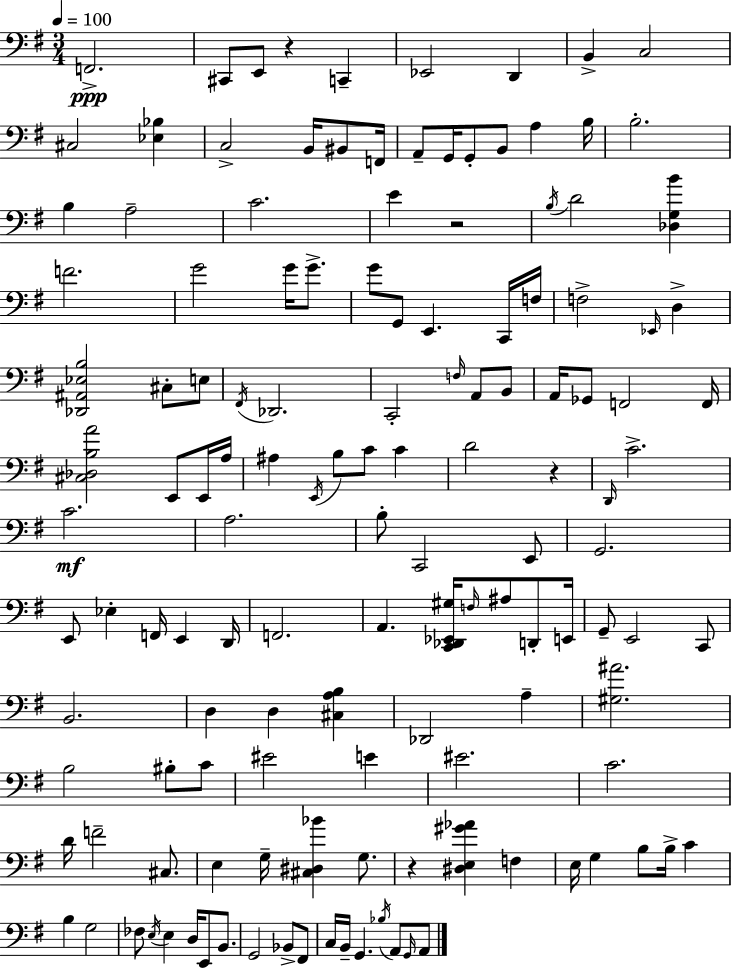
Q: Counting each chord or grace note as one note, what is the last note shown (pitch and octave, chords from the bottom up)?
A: A2